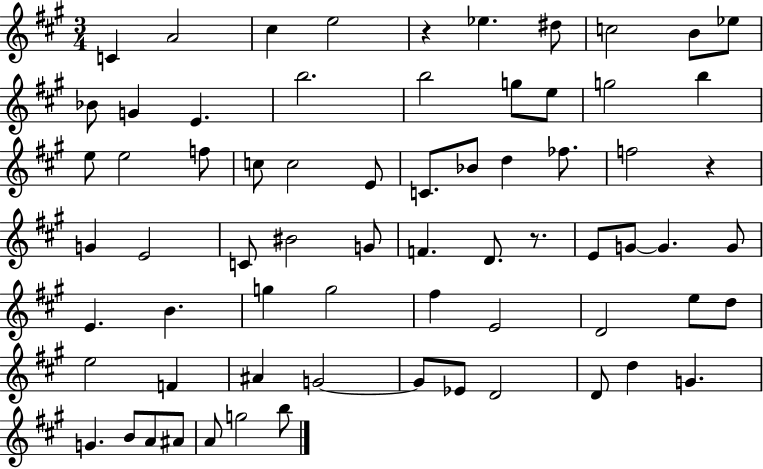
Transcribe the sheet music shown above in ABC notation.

X:1
T:
M:3/4
L:1/8
K:A
=C2 A4 | c2 e4 | z2 _e3 ^d | =c4 B _e |
_B =G2 E3 | b6 | b4 =g e | =g4 b2 |
e e4 =f | =c =c4 E | =C3/2 _B d2 _f3/2 | =f4 z2 |
=G2 E4 | =C ^B4 =G | =F3 D3/2 z3/2 | E =G- =G3 =G |
E3 B3 | =g2 =g4 | f2 E4 | D4 e d |
e4 =F2 | ^A2 =G4- | =G _E D4 | D d2 =G3 |
=G3 B A ^A | A =g4 b |]